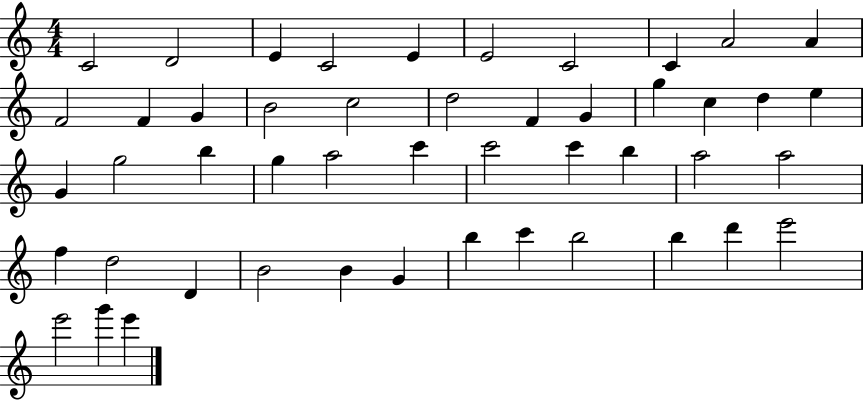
{
  \clef treble
  \numericTimeSignature
  \time 4/4
  \key c \major
  c'2 d'2 | e'4 c'2 e'4 | e'2 c'2 | c'4 a'2 a'4 | \break f'2 f'4 g'4 | b'2 c''2 | d''2 f'4 g'4 | g''4 c''4 d''4 e''4 | \break g'4 g''2 b''4 | g''4 a''2 c'''4 | c'''2 c'''4 b''4 | a''2 a''2 | \break f''4 d''2 d'4 | b'2 b'4 g'4 | b''4 c'''4 b''2 | b''4 d'''4 e'''2 | \break e'''2 g'''4 e'''4 | \bar "|."
}